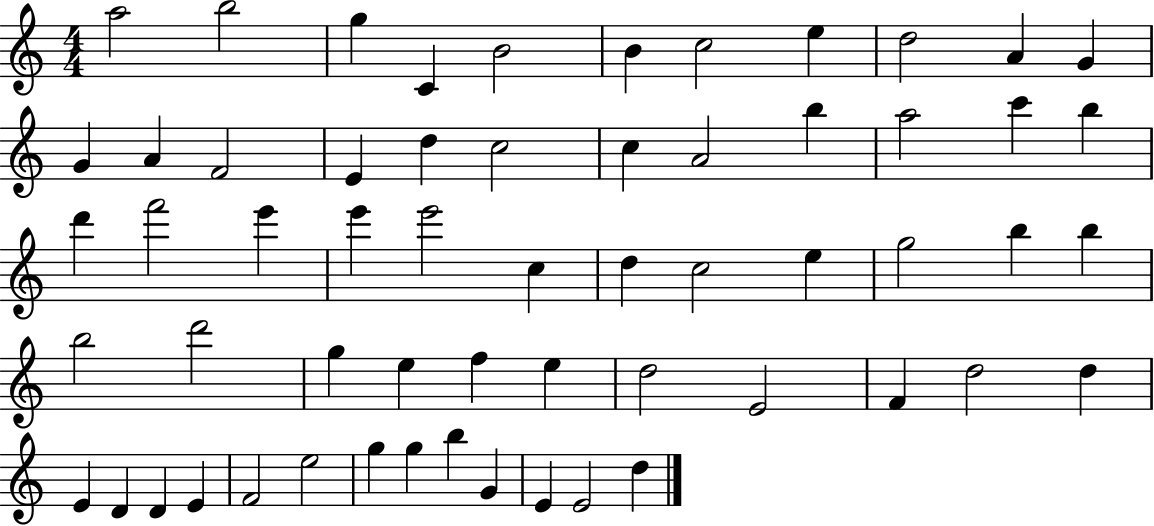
X:1
T:
M:4/4
L:1/8
K:C
a4 b4 | g2 C2 B4 | B2 c4 e2 | d4 A2 G2 |
G2 A2 F4 | E2 d2 c4 | c2 A4 b2 | a4 c'2 b2 |
d'2 f'4 e'2 | e'2 e'4 c2 | d2 c4 e2 | g4 b2 b2 |
b4 d'4 | g2 e2 f2 e2 | d4 E4 | F2 d4 d2 |
E2 D2 D2 E2 | F4 e4 | g2 g2 b2 G2 | E2 E4 d2 |]